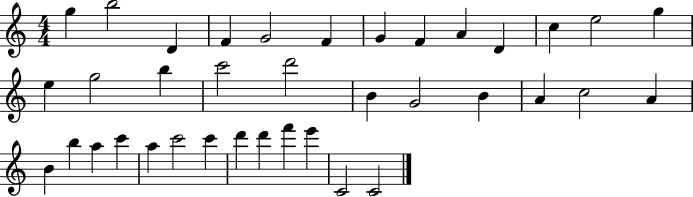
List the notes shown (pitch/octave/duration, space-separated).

G5/q B5/h D4/q F4/q G4/h F4/q G4/q F4/q A4/q D4/q C5/q E5/h G5/q E5/q G5/h B5/q C6/h D6/h B4/q G4/h B4/q A4/q C5/h A4/q B4/q B5/q A5/q C6/q A5/q C6/h C6/q D6/q D6/q F6/q E6/q C4/h C4/h